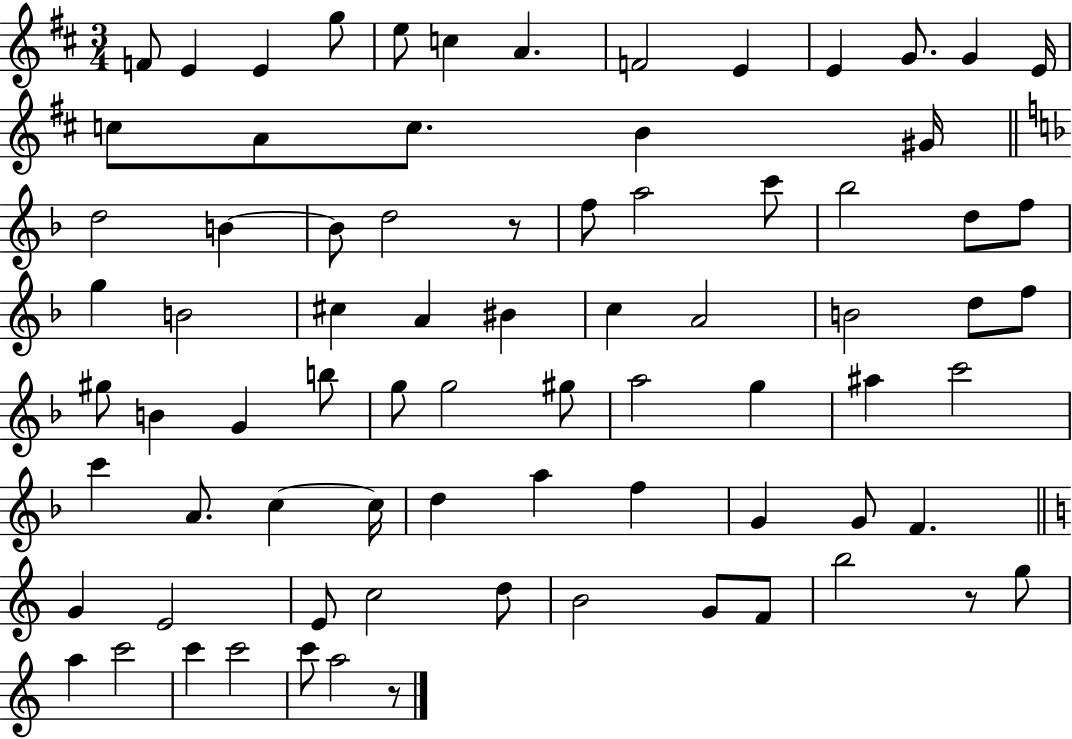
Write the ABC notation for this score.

X:1
T:
M:3/4
L:1/8
K:D
=F E2 E2 g | e =c2 A3 | =F4 E2 | E2 G3/2 G2 E/2 |
=c A =c3/2 B2 ^G/2 ||
K:Dm
d4 =B2- | =B d4 z | f a4 c' | b4 d f |
g2 =B4 | ^c2 A2 ^B2 | c2 A4 | =B4 d f |
^g =B2 =G2 =b | g g4 ^g | a4 g2 | ^a2 c'4 |
c'2 A3/2 c2- c/2 | d2 a2 f2 | G2 G F3 ||
K:C
G2 E4 | E c4 d | B4 G F | b4 z g |
a2 c'4 | c'2 c'4 | c' a4 z |]